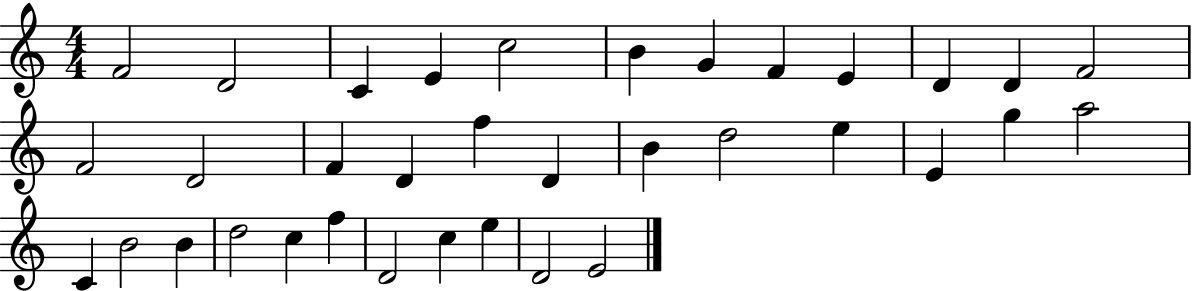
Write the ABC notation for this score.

X:1
T:
M:4/4
L:1/8
K:C
F4 D4 | C2 E2 c4 | B2 G2 F2 E2 | D2 D2 F4 |
F4 D4 | F2 D2 f2 D2 | B2 d4 e2 | E2 g2 a4 |
C2 B4 B2 | d4 c2 f2 | D4 c2 e2 | D4 E4 |]